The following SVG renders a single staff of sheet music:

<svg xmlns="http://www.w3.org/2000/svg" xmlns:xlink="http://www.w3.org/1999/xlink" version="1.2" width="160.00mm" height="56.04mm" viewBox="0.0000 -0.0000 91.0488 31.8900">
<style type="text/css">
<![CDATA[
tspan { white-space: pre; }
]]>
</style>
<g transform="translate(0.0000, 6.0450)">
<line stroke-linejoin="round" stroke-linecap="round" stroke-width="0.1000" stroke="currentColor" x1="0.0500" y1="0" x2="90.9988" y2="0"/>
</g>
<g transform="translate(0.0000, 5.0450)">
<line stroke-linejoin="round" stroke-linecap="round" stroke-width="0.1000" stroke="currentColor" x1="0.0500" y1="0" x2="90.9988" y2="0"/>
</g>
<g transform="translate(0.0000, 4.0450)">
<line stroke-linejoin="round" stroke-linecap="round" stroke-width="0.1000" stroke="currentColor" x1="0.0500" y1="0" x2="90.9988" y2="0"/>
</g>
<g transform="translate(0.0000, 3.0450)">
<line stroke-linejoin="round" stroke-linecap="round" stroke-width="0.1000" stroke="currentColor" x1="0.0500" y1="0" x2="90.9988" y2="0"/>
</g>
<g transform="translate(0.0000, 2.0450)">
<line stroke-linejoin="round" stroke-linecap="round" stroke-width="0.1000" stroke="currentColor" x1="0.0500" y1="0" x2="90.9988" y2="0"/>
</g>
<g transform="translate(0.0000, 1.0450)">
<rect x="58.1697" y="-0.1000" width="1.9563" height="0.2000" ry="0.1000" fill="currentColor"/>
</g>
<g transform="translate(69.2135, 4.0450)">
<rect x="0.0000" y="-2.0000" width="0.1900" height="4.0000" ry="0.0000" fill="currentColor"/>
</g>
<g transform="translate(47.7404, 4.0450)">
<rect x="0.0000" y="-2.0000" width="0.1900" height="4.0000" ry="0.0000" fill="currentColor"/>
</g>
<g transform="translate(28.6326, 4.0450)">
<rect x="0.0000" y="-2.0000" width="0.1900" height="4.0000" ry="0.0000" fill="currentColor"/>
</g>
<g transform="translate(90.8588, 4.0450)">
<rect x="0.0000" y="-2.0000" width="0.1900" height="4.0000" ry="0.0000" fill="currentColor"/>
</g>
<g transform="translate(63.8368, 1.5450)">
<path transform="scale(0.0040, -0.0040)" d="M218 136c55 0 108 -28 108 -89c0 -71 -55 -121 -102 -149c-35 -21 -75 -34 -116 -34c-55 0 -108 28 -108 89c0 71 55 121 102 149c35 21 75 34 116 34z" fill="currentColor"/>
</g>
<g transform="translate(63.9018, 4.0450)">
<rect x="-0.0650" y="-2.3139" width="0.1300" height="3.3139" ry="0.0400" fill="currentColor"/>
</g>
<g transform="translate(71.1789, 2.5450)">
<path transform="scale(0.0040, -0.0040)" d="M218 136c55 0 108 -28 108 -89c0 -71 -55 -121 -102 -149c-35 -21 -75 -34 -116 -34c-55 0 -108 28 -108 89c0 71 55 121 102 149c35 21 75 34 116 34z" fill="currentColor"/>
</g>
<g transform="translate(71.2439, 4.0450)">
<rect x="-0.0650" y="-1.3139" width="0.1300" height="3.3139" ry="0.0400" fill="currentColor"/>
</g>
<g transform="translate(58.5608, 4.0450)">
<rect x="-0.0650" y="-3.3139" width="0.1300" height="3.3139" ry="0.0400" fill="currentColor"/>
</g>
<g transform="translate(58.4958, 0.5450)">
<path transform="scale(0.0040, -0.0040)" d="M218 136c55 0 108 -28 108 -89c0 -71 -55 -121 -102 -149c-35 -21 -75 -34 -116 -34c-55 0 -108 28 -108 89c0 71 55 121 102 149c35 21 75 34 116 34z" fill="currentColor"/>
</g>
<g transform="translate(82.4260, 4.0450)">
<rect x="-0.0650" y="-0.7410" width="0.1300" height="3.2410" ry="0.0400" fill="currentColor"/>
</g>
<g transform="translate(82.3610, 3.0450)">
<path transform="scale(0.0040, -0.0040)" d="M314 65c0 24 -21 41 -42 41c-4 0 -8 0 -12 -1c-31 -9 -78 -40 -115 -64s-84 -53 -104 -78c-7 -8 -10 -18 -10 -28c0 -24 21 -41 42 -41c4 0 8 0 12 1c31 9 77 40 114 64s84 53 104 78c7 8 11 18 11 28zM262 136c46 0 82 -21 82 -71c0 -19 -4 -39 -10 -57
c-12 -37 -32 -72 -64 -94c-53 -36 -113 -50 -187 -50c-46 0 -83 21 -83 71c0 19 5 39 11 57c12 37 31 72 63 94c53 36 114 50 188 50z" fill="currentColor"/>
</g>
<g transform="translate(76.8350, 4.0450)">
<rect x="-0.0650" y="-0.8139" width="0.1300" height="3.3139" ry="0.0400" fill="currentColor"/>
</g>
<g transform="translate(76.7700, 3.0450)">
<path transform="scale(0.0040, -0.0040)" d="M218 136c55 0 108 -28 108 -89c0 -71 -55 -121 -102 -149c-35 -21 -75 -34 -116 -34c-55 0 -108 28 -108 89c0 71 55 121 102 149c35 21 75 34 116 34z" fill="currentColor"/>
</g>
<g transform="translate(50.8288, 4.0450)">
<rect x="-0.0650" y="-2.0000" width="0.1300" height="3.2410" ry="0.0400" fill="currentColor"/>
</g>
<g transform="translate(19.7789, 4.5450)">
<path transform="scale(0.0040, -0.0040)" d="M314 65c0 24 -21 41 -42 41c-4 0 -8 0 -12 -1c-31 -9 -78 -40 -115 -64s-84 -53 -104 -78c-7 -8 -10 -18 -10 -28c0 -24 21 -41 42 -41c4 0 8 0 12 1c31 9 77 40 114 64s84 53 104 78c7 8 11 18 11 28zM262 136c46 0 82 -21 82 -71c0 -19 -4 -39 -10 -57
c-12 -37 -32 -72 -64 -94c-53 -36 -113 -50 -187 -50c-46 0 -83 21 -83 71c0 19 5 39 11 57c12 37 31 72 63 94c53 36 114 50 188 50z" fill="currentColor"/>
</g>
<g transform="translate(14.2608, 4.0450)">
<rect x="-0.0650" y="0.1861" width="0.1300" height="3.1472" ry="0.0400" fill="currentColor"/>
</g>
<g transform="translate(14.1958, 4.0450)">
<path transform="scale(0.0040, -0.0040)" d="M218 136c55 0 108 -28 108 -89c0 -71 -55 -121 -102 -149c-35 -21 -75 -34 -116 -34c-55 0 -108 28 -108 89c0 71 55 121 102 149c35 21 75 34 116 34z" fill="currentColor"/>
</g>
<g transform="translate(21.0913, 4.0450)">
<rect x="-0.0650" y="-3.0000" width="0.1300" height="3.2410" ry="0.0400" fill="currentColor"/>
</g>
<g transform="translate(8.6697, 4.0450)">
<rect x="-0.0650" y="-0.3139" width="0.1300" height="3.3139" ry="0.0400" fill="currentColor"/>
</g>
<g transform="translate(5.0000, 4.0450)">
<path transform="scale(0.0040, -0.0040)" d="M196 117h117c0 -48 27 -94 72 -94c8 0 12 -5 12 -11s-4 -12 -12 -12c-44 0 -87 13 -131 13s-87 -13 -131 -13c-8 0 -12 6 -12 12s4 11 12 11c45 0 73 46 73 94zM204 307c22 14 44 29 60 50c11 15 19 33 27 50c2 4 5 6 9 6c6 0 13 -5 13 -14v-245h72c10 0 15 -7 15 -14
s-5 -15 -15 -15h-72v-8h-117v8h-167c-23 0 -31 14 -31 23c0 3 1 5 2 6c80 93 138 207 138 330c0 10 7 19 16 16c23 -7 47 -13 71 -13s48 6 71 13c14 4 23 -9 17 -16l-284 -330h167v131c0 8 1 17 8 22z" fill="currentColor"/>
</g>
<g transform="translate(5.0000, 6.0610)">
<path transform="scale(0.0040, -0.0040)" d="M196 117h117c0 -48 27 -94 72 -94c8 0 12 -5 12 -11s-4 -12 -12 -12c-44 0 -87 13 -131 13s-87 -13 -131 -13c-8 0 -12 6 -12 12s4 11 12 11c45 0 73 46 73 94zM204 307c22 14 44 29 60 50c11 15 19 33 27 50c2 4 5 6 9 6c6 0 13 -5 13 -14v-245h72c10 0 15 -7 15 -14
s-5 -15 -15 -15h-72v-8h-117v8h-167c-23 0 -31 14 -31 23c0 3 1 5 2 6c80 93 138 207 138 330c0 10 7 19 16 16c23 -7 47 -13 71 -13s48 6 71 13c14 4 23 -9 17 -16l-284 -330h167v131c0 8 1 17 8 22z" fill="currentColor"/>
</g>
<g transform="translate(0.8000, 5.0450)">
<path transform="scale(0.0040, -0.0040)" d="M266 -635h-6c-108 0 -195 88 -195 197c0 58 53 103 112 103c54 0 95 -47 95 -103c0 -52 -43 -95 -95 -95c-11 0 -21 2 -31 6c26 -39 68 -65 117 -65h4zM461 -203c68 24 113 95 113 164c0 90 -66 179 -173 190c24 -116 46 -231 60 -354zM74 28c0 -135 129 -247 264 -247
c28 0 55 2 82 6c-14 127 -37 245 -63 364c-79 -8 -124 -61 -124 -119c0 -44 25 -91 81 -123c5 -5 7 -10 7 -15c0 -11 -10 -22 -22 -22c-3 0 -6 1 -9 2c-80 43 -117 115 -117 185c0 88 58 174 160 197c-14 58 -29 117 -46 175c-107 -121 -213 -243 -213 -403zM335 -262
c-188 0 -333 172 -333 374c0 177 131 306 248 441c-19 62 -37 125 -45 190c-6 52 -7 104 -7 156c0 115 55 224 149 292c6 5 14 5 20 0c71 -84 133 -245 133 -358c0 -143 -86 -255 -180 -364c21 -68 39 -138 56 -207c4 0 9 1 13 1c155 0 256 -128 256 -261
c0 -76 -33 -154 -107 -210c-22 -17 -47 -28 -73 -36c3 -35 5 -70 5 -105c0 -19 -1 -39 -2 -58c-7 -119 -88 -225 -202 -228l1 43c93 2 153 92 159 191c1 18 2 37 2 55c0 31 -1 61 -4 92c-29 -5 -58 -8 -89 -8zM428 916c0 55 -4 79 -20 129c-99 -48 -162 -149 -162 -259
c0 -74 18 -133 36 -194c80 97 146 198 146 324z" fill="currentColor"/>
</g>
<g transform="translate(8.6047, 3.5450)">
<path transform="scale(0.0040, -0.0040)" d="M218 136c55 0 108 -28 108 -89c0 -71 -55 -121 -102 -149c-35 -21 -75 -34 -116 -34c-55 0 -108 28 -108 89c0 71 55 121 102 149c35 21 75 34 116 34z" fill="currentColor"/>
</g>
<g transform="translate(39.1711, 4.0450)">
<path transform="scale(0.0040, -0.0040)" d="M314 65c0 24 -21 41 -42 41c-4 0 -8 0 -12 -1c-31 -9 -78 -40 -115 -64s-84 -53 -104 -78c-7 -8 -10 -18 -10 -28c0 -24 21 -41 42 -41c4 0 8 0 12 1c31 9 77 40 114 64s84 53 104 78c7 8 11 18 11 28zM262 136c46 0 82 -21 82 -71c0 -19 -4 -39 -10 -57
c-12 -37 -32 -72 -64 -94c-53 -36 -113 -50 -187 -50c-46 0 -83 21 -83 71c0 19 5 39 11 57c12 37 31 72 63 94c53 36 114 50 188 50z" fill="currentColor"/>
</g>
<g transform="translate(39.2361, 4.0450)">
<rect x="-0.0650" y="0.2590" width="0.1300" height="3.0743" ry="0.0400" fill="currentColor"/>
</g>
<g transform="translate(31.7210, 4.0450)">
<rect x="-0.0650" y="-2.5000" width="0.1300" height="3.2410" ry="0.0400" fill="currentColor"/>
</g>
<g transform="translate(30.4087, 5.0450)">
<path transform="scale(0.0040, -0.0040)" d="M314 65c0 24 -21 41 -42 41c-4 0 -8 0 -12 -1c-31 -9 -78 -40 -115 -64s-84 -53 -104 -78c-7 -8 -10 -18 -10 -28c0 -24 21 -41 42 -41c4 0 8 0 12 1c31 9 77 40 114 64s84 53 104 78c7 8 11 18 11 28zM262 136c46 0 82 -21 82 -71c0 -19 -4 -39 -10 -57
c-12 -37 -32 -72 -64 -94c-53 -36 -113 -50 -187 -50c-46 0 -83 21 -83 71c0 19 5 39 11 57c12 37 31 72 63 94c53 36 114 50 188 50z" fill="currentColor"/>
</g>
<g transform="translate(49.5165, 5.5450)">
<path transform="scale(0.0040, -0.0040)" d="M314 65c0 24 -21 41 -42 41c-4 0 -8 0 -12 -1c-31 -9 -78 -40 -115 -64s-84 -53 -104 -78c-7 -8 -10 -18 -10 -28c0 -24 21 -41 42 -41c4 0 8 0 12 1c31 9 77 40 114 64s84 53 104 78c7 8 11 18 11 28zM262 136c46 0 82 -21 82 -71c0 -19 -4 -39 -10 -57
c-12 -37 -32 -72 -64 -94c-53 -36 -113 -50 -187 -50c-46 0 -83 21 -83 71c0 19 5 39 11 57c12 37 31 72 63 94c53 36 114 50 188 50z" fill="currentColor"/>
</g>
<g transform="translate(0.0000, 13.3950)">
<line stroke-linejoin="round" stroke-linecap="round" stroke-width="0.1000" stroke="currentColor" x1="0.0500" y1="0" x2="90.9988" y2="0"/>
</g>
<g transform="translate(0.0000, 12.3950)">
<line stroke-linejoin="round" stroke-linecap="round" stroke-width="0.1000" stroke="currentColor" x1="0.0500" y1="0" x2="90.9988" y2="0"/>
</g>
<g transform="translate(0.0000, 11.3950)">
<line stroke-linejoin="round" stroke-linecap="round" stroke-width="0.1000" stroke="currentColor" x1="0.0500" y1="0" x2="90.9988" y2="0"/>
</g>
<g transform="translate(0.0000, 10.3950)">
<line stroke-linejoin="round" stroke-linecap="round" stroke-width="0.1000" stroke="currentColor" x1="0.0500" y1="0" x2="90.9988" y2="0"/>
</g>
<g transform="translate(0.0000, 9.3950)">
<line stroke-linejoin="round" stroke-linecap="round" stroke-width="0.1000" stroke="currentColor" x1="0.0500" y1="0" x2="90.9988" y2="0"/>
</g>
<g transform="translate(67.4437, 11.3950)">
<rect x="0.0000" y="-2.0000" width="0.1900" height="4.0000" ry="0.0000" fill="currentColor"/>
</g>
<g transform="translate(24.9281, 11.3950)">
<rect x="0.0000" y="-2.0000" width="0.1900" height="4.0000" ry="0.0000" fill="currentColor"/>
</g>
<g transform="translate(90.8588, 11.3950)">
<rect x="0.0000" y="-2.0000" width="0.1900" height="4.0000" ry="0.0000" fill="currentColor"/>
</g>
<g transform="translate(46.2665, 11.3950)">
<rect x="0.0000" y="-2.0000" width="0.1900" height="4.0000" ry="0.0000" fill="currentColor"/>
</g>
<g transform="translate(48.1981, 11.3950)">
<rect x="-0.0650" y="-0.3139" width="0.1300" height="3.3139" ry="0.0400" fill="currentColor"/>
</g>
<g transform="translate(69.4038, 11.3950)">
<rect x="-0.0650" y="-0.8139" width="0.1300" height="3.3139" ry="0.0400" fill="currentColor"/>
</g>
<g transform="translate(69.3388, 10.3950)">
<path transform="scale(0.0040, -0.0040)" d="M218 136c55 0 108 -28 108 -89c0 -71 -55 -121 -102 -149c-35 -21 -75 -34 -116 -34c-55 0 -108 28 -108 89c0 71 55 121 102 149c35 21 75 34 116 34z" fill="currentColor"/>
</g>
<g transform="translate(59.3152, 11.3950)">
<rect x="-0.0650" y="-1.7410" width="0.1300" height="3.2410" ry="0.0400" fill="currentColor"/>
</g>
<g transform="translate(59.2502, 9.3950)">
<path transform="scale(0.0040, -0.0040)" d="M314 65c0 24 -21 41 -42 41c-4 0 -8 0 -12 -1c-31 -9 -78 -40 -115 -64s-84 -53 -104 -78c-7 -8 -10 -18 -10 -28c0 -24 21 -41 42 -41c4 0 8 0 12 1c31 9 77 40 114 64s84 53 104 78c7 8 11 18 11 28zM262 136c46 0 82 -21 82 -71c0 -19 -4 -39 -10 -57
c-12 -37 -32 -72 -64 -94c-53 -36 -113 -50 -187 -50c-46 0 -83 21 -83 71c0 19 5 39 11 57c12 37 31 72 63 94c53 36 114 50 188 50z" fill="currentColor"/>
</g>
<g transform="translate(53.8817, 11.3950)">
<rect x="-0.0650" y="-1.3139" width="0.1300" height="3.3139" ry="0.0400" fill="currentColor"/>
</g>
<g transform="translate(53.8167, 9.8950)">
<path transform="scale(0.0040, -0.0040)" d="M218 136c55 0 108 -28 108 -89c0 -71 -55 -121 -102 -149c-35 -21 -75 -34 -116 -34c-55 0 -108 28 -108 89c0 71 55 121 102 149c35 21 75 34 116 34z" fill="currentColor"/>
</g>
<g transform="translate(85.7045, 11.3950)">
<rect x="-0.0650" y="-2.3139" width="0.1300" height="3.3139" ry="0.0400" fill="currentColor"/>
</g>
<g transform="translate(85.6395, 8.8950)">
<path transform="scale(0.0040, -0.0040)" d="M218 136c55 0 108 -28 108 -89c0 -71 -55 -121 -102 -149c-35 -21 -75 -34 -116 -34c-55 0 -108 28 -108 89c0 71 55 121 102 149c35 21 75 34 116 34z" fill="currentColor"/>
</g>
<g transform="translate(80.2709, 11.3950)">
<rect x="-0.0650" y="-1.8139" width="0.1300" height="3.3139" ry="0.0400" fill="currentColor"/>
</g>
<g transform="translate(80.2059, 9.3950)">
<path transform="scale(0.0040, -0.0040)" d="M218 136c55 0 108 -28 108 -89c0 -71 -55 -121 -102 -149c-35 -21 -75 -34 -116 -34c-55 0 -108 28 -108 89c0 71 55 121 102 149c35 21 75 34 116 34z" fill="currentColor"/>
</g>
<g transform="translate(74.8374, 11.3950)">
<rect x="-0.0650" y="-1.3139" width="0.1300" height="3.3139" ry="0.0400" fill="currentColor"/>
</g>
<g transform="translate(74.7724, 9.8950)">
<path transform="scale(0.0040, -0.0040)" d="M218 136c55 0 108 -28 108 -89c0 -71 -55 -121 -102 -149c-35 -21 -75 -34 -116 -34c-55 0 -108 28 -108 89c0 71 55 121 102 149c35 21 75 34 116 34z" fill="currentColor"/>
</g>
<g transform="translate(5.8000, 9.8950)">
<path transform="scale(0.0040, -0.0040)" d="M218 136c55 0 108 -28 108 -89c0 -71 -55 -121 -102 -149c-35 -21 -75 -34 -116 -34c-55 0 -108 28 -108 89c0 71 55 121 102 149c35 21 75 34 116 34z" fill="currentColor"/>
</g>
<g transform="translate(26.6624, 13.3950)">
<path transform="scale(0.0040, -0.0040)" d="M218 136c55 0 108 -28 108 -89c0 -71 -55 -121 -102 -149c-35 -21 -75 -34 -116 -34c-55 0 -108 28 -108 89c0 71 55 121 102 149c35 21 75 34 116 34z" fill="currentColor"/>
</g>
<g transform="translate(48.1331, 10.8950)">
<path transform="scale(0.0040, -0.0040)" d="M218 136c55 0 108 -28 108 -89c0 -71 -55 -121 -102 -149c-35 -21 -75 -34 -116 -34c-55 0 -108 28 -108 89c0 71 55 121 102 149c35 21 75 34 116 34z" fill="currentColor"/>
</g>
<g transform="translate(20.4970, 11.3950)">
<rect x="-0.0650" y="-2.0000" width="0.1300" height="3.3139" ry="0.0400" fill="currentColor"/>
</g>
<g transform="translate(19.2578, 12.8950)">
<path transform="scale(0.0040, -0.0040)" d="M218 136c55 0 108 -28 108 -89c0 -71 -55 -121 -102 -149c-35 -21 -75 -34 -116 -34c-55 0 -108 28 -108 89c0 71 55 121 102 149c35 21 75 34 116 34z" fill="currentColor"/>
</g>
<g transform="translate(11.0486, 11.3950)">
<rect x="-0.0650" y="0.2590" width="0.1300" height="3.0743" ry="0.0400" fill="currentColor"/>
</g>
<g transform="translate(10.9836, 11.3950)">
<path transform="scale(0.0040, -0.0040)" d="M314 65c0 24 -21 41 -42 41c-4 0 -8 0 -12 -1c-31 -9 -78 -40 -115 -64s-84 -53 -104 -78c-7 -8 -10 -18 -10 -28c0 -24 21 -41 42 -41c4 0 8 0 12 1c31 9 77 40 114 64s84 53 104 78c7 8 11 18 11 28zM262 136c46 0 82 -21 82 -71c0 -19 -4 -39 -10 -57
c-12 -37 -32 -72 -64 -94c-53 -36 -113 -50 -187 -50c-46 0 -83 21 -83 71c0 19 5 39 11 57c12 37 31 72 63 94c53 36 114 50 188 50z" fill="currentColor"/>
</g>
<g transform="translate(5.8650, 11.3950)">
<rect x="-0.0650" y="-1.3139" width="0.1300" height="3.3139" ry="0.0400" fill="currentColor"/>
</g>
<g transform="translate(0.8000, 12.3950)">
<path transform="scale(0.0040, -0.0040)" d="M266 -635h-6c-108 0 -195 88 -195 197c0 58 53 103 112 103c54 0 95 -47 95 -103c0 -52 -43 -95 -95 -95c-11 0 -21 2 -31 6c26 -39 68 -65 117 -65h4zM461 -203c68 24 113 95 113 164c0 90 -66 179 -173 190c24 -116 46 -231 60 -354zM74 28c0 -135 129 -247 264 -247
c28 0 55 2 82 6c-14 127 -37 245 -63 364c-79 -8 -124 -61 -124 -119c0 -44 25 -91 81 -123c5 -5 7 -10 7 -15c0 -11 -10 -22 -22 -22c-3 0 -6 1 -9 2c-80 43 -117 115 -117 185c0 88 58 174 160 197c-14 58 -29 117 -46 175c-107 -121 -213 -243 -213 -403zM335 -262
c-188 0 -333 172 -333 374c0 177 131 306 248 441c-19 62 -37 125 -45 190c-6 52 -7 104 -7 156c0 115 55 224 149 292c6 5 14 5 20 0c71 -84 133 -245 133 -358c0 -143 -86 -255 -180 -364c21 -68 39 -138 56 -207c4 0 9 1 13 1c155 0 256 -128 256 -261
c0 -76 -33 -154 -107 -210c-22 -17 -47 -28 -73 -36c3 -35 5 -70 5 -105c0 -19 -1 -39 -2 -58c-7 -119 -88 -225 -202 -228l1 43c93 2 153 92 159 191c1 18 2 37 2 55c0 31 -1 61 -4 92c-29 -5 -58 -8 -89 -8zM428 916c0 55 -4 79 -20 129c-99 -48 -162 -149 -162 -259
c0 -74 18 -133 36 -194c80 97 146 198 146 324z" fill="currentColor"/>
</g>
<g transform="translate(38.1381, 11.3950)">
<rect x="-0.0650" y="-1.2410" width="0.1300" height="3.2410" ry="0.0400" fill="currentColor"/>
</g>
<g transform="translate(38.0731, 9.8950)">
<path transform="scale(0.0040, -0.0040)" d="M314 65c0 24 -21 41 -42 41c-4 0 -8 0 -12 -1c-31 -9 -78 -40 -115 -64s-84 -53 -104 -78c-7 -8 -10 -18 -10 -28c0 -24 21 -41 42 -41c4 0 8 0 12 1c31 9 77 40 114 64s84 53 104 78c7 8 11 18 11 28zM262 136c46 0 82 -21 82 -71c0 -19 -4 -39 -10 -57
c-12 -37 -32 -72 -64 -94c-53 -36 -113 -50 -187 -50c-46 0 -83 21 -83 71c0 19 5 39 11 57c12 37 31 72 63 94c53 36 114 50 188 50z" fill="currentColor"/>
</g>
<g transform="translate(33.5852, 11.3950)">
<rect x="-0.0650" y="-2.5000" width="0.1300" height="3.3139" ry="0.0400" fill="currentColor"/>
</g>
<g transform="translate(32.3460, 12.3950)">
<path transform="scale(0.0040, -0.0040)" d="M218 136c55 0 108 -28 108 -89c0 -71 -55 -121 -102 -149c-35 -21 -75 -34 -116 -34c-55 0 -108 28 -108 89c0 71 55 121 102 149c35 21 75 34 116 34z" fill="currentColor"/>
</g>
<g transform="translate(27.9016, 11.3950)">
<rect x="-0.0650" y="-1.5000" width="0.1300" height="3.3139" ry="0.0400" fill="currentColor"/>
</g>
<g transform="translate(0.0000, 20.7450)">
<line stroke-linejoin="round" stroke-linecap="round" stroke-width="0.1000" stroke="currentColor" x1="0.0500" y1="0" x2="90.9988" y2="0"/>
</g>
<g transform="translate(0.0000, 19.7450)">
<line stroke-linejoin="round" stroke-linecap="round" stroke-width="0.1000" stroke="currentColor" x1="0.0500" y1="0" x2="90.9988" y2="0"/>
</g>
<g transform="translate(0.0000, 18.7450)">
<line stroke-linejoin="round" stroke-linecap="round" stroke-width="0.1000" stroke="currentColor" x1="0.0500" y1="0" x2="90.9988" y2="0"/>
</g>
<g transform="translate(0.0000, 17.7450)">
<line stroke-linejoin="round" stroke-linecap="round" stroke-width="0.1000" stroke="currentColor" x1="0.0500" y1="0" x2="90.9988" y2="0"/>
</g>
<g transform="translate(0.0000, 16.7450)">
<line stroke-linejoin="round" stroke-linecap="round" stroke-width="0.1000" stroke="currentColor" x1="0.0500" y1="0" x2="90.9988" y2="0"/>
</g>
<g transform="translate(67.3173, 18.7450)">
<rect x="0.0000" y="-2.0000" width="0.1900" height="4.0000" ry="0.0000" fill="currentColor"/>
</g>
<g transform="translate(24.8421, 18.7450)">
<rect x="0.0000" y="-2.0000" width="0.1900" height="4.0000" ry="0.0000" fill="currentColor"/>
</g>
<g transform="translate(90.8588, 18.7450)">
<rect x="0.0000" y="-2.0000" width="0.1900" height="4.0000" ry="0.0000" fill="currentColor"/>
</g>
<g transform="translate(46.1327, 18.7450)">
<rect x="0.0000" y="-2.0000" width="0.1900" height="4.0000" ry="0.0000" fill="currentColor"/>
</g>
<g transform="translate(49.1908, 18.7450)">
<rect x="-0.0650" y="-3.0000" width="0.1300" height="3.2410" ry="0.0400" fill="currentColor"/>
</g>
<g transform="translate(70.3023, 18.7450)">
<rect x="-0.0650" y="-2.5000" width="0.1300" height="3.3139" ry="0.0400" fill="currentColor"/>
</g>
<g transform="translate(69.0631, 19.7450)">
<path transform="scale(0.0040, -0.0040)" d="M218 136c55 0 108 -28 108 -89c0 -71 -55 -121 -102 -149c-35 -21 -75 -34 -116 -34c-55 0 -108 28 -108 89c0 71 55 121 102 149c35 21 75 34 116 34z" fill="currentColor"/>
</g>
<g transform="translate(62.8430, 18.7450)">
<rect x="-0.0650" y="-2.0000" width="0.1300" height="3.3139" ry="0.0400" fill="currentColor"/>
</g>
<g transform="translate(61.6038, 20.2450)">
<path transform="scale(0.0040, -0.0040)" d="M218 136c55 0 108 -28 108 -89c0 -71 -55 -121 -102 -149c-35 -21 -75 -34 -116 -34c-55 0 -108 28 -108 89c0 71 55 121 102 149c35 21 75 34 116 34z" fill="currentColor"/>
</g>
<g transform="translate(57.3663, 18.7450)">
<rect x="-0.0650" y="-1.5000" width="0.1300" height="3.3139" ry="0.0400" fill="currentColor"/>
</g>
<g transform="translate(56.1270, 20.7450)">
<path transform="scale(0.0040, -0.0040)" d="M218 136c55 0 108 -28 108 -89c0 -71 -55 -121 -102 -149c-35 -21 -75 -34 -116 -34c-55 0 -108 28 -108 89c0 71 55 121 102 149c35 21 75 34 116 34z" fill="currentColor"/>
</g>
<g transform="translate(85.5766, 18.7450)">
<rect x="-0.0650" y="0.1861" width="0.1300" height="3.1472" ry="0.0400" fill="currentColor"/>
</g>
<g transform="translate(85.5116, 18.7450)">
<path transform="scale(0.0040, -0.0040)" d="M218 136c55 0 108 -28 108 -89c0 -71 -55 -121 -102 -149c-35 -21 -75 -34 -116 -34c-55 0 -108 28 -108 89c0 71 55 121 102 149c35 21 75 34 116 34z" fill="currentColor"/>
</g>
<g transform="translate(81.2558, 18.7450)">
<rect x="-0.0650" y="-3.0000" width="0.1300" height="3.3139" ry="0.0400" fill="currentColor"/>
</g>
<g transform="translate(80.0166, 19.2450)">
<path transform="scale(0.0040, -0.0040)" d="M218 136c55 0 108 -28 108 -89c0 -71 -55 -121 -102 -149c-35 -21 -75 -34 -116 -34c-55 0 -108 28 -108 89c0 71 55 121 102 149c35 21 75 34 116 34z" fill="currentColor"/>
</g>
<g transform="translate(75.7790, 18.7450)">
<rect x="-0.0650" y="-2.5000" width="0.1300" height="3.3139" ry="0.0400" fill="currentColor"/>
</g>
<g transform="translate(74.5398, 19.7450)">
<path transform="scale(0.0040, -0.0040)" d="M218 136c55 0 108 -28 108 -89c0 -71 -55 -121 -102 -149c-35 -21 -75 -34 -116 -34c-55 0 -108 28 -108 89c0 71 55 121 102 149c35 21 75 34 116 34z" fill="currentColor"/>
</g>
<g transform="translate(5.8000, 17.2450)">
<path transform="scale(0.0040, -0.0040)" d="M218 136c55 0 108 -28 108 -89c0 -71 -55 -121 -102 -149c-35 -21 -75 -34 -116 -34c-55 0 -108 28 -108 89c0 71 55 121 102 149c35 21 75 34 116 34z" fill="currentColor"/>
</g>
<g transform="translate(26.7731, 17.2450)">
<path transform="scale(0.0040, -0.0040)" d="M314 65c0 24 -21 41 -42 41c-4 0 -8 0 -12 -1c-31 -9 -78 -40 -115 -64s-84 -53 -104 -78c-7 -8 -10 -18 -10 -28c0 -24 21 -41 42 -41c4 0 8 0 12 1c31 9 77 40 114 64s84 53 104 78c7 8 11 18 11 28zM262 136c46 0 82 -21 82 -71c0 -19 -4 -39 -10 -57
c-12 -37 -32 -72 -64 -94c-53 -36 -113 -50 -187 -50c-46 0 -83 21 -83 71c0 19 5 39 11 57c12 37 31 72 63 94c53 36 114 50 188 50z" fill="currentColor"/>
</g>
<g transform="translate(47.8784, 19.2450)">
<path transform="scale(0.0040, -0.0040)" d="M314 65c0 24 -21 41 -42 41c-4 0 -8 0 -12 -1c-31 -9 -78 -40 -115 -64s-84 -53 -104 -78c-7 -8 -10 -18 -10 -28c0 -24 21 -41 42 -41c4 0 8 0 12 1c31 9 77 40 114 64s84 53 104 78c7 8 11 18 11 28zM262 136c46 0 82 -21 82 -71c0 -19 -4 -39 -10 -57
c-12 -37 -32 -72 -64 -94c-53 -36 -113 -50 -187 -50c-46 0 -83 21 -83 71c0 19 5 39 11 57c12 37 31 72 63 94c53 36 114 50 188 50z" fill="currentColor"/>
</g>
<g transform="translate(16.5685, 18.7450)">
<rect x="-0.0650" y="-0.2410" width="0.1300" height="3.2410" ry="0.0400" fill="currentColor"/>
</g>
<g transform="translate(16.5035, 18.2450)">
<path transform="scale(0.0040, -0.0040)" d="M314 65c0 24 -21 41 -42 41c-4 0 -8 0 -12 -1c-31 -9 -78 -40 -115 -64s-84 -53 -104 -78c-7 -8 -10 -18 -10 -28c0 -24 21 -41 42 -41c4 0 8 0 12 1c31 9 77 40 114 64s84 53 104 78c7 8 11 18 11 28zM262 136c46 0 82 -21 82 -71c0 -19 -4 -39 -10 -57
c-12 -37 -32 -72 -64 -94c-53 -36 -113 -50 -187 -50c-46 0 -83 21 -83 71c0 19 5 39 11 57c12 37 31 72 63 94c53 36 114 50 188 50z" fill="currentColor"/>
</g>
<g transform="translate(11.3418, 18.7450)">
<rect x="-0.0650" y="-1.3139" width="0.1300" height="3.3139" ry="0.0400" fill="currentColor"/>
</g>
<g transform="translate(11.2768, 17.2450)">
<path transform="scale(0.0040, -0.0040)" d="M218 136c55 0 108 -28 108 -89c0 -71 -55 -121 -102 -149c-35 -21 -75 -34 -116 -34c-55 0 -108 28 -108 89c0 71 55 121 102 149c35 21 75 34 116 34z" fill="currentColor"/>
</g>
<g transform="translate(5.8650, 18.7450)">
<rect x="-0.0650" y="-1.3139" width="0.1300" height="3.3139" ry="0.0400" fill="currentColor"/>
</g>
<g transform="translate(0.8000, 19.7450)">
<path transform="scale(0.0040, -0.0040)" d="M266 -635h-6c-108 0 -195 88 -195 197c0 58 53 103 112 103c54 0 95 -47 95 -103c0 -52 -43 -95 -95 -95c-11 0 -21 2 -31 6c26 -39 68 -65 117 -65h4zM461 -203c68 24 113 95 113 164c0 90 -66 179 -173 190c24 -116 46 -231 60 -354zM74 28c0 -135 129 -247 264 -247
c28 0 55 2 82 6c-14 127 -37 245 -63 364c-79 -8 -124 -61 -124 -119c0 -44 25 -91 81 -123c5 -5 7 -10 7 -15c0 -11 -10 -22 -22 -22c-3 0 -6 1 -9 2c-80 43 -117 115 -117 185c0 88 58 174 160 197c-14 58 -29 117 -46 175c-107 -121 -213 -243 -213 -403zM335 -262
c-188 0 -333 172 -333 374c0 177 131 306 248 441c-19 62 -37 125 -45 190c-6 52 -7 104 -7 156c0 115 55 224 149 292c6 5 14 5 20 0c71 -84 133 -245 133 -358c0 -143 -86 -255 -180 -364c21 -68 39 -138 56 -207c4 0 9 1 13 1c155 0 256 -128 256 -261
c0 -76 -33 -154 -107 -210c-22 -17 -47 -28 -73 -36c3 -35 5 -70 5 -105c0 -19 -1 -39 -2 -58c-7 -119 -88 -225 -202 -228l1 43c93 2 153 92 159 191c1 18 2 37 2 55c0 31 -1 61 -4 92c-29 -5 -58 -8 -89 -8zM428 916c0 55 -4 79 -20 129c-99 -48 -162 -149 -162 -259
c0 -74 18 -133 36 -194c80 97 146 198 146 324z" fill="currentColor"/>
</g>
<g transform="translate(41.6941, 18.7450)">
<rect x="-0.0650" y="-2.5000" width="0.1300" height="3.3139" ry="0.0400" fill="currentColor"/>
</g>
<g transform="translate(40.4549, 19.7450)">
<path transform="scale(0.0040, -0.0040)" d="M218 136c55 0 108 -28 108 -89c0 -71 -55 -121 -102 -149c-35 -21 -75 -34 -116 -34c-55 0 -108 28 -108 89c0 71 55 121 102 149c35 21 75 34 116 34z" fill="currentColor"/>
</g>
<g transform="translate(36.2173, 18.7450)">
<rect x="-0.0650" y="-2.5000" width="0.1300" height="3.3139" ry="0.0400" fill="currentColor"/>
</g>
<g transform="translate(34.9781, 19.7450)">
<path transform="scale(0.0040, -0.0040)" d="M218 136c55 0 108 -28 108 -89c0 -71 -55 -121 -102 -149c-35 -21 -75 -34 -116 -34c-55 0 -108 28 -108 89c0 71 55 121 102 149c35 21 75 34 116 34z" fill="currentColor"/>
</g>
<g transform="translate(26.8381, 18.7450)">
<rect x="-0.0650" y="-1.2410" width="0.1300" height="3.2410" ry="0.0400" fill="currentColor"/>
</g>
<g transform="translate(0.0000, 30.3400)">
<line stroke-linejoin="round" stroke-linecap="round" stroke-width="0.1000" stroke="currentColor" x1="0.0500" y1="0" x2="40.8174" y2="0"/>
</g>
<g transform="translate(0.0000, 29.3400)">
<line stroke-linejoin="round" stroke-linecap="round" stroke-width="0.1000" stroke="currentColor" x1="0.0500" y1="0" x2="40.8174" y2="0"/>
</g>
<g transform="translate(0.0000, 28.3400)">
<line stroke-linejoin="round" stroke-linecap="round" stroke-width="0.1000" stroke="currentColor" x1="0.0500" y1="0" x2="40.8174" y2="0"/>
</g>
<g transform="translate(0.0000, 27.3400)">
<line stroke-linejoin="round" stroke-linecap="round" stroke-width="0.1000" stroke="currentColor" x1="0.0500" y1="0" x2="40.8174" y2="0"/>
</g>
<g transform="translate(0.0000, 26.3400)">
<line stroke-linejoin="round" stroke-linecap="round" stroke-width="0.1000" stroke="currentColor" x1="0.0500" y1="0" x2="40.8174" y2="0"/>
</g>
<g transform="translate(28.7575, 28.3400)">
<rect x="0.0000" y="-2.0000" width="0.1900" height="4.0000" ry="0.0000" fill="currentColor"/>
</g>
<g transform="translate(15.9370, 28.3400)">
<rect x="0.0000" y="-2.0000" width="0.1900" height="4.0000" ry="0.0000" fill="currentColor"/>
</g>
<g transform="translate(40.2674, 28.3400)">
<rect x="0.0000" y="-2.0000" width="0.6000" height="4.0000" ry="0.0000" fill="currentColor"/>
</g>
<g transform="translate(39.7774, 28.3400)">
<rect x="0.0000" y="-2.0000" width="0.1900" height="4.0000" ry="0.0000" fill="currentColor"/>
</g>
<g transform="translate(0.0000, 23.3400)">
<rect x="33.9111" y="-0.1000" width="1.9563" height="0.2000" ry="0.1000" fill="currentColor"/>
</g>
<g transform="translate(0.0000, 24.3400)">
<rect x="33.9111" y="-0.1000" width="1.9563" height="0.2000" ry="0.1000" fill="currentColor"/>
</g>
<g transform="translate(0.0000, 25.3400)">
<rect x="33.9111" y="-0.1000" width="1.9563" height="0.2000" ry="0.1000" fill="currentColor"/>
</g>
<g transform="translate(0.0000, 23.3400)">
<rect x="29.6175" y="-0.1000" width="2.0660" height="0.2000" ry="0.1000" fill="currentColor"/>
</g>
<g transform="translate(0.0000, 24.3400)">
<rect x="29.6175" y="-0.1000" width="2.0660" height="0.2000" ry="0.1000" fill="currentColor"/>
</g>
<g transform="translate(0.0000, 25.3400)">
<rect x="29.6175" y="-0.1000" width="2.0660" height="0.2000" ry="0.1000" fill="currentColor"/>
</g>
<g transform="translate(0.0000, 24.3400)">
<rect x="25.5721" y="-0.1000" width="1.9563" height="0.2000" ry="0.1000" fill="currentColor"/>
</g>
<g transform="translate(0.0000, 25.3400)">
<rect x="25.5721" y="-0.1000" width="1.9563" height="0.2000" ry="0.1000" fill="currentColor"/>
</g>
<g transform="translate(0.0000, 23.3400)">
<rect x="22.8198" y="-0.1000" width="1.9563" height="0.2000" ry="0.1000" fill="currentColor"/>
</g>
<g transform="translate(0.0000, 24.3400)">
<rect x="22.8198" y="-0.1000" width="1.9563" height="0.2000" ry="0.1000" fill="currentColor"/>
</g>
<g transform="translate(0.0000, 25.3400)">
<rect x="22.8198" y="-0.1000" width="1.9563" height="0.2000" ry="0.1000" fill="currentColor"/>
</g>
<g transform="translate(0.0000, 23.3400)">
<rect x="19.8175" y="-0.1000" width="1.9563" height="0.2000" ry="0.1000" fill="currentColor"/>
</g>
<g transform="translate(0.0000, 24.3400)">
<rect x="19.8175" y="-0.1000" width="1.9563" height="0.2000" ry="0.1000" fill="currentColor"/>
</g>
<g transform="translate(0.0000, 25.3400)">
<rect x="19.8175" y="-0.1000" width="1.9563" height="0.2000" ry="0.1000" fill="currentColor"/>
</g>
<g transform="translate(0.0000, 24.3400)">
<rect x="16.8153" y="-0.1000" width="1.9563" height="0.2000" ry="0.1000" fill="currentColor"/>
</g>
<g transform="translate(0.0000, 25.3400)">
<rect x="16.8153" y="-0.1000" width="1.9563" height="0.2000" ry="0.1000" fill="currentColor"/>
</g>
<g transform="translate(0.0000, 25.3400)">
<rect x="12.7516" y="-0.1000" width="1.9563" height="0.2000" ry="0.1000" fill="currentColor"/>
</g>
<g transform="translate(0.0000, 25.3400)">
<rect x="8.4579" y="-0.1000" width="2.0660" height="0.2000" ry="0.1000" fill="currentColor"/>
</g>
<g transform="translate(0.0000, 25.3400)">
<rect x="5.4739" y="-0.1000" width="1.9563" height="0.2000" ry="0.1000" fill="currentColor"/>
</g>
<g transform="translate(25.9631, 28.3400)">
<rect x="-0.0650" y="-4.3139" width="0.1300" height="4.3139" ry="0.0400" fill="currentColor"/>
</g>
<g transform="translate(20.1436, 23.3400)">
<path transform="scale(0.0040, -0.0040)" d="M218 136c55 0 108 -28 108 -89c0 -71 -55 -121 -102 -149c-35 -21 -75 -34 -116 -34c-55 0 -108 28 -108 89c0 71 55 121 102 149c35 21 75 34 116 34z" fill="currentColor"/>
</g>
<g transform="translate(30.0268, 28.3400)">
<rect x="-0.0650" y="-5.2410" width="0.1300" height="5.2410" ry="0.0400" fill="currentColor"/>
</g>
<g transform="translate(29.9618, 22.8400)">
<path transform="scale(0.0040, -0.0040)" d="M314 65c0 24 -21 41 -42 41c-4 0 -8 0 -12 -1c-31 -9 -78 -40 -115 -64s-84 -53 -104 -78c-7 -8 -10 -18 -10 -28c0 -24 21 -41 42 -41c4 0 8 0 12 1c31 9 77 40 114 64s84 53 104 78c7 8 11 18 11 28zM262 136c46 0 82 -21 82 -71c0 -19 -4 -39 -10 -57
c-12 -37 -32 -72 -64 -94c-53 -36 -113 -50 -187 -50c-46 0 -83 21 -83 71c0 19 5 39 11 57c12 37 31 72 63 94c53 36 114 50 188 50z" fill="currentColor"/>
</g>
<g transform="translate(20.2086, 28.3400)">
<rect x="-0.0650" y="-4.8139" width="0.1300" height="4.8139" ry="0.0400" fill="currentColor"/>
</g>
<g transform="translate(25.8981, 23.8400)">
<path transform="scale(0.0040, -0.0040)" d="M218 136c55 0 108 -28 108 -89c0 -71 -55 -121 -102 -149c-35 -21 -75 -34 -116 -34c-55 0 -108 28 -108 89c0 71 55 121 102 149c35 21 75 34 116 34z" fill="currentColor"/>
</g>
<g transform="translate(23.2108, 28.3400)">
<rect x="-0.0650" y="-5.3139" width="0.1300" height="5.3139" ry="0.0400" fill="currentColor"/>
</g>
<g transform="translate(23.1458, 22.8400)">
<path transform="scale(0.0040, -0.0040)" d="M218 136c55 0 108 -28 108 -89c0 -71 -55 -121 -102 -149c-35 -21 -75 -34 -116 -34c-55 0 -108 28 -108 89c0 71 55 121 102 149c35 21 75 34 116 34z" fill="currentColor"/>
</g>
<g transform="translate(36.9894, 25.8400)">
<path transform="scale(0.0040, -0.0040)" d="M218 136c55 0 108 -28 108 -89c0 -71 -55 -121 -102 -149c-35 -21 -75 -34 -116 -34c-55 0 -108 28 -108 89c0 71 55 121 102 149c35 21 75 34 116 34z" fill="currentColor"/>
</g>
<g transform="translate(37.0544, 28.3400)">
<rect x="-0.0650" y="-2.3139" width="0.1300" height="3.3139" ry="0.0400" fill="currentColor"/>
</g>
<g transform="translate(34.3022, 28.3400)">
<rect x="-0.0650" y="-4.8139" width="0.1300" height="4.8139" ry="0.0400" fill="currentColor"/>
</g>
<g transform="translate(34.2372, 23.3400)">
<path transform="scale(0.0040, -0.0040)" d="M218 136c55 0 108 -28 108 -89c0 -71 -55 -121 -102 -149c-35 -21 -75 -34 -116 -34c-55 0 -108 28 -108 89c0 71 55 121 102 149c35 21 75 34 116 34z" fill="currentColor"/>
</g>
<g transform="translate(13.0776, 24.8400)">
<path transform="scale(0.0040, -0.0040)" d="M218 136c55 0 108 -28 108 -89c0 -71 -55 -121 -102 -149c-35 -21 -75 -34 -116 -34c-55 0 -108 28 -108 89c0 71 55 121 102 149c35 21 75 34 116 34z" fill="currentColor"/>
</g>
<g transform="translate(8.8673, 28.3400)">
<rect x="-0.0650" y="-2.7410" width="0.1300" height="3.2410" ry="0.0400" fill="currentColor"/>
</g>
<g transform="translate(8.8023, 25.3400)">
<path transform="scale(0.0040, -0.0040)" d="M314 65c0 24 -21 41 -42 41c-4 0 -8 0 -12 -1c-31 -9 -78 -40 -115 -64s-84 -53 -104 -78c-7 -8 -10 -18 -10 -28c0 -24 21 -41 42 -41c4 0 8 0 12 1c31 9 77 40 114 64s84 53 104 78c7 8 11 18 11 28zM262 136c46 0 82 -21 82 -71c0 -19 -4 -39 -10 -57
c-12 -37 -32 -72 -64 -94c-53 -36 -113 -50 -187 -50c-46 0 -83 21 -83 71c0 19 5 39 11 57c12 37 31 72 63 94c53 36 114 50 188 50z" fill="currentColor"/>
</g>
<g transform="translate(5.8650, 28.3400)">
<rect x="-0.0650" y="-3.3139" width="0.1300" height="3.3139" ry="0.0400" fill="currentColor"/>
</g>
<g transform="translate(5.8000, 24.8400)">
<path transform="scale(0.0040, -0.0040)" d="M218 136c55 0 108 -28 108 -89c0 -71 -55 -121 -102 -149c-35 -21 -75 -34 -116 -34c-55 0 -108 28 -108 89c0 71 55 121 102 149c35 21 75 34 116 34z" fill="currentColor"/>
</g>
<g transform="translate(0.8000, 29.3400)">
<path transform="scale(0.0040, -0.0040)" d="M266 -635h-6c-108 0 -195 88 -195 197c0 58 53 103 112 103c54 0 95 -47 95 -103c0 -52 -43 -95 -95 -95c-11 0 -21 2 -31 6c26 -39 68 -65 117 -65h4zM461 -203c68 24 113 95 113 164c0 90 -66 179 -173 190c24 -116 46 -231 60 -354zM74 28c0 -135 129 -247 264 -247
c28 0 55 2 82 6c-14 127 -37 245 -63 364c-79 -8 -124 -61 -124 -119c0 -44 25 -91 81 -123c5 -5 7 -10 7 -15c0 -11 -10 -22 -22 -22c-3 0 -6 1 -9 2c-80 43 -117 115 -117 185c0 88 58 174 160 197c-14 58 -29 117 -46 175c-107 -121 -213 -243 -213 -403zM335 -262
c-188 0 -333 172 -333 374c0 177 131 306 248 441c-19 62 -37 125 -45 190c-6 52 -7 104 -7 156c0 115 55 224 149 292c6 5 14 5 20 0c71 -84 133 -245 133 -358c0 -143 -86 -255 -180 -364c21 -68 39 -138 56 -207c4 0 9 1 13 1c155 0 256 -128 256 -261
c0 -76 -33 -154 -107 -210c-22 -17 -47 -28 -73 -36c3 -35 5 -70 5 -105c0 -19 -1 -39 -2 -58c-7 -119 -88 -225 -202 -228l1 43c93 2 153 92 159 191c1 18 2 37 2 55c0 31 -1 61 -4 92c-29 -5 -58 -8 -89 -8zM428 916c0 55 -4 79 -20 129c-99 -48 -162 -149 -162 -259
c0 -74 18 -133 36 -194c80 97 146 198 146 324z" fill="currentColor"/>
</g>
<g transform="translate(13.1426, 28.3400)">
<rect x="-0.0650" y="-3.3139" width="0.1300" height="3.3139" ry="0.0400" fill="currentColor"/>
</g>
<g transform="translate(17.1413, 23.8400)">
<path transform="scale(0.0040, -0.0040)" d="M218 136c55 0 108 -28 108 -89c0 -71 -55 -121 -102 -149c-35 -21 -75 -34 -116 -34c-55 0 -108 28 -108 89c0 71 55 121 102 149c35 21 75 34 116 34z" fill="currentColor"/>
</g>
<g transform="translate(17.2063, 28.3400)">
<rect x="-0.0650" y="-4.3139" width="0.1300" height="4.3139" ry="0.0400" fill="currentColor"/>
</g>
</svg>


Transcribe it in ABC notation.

X:1
T:
M:4/4
L:1/8
K:C
c2 B2 A4 | G4 B4 | F4 b2 g2 | e2 d2 d4 |
e2 B4 F2 | E2 G2 e4 | c2 e2 f4 | d2 e2 f2 g2 |
e2 e2 c4 | e4 G2 G2 | A4 E2 F2 | G2 G2 A2 B2 |
b2 a4 b2 | d'2 e'2 f'2 d'2 | f'4 e'2 g2 |]